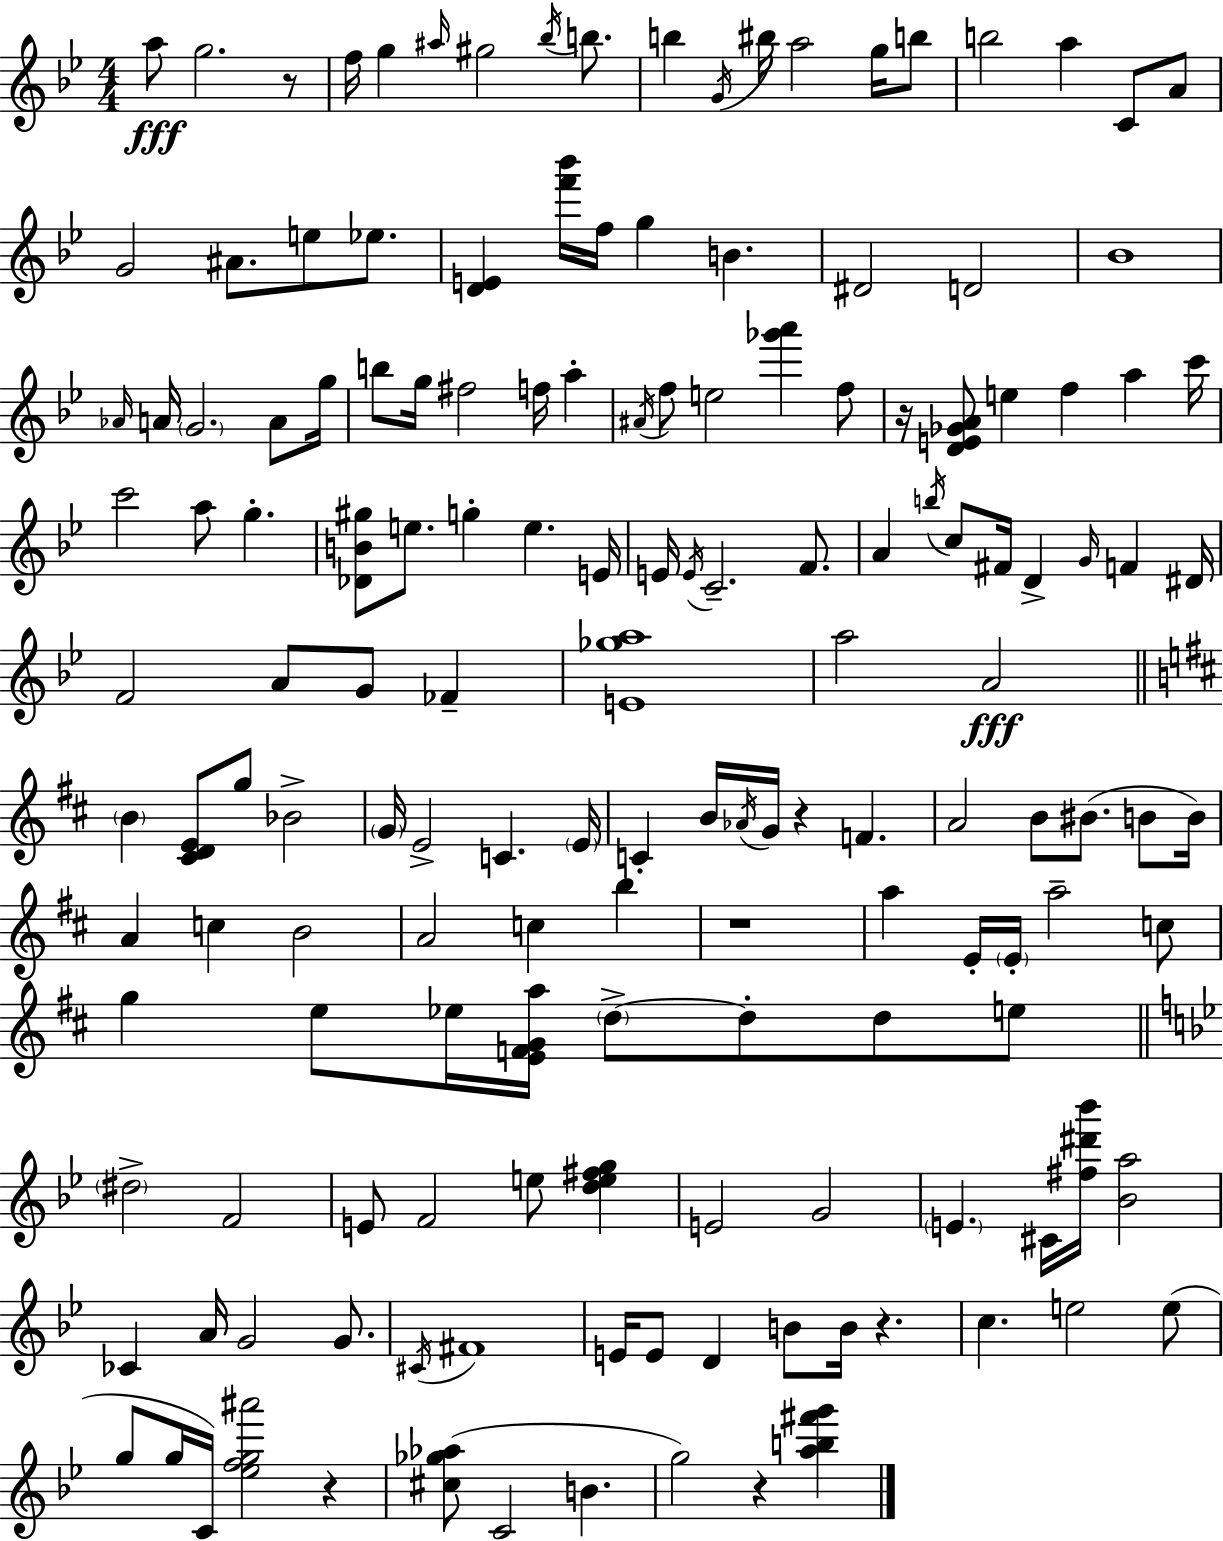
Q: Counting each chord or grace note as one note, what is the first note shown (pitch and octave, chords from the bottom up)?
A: A5